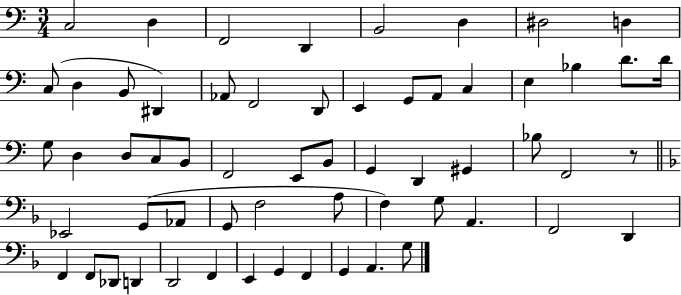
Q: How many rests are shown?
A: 1